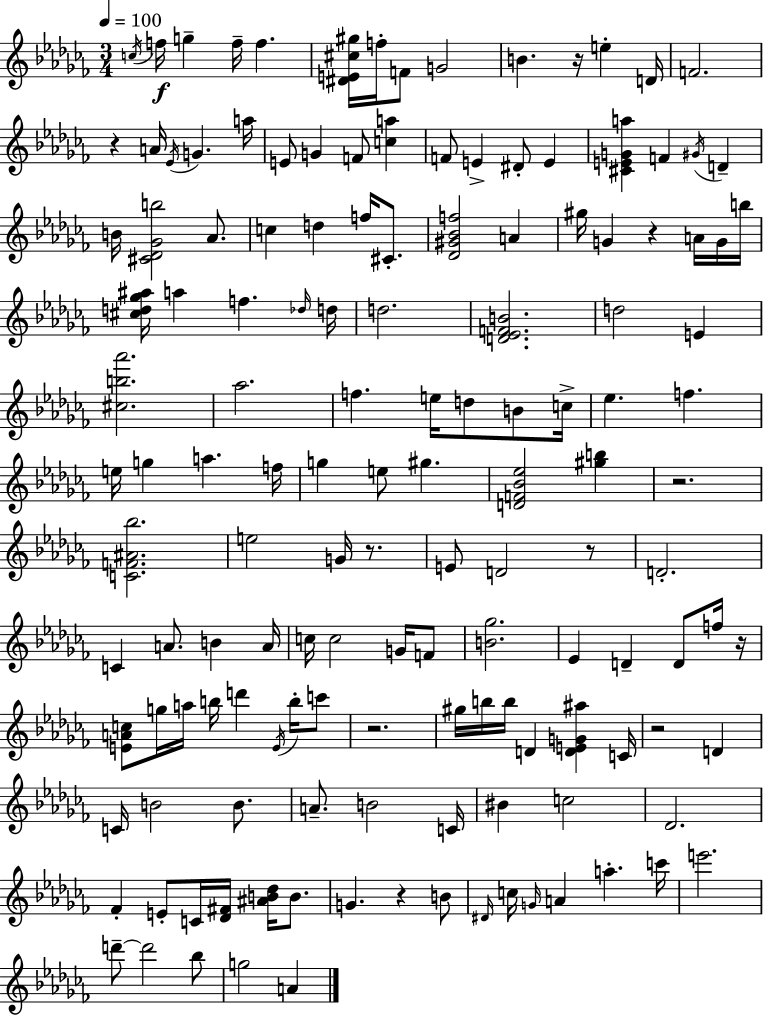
{C5/s} F5/s G5/q F5/s F5/q. [D#4,E4,C#5,G#5]/s F5/s F4/e G4/h B4/q. R/s E5/q D4/s F4/h. R/q A4/s {Eb4/s} G4/q. A5/s E4/e G4/q F4/e [C5,A5]/q F4/e E4/q D#4/e E4/q [C#4,E4,G4,A5]/q F4/q {G#4/s} D4/q B4/s [C#4,Db4,Gb4,B5]/h Ab4/e. C5/q D5/q F5/s C#4/e. [Db4,G#4,Bb4,F5]/h A4/q G#5/s G4/q R/q A4/s G4/s B5/s [C#5,D5,Gb5,A#5]/s A5/q F5/q. {Db5/s} D5/s D5/h. [D4,Eb4,F4,B4]/h. D5/h E4/q [C#5,B5,Ab6]/h. Ab5/h. F5/q. E5/s D5/e B4/e C5/s Eb5/q. F5/q. E5/s G5/q A5/q. F5/s G5/q E5/e G#5/q. [D4,F4,Bb4,Eb5]/h [G#5,B5]/q R/h. [C4,F4,A#4,Bb5]/h. E5/h G4/s R/e. E4/e D4/h R/e D4/h. C4/q A4/e. B4/q A4/s C5/s C5/h G4/s F4/e [B4,Gb5]/h. Eb4/q D4/q D4/e F5/s R/s [E4,A4,C5]/e G5/s A5/s B5/s D6/q {E4/s} B5/s C6/e R/h. G#5/s B5/s B5/s D4/q [D4,E4,G4,A#5]/q C4/s R/h D4/q C4/s B4/h B4/e. A4/e. B4/h C4/s B#4/q C5/h Db4/h. Fb4/q E4/e C4/s [Db4,F#4]/s [A#4,B4,Db5]/s B4/e. G4/q. R/q B4/e {D#4/s} C5/s {G4/s} A4/q A5/q. C6/s E6/h. D6/e D6/h Bb5/e G5/h A4/q